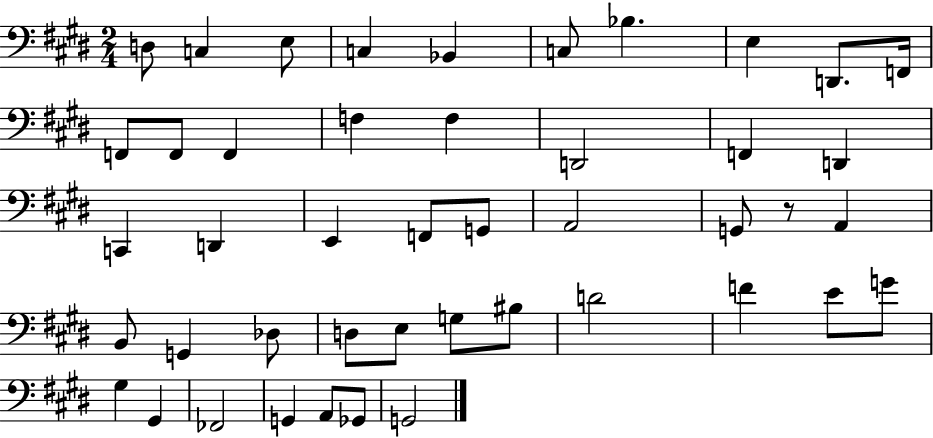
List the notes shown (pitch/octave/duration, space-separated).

D3/e C3/q E3/e C3/q Bb2/q C3/e Bb3/q. E3/q D2/e. F2/s F2/e F2/e F2/q F3/q F3/q D2/h F2/q D2/q C2/q D2/q E2/q F2/e G2/e A2/h G2/e R/e A2/q B2/e G2/q Db3/e D3/e E3/e G3/e B#3/e D4/h F4/q E4/e G4/e G#3/q G#2/q Fb2/h G2/q A2/e Gb2/e G2/h